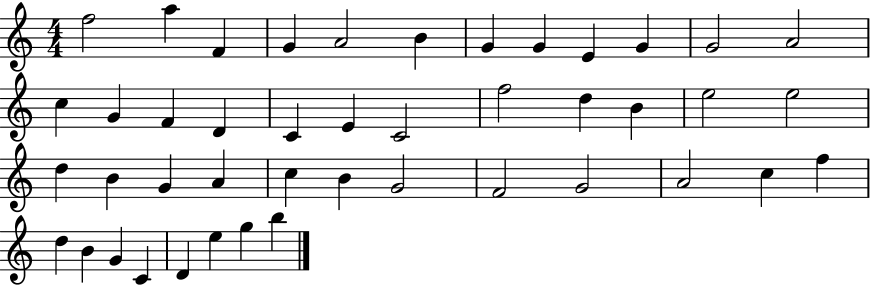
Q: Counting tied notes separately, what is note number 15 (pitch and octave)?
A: F4